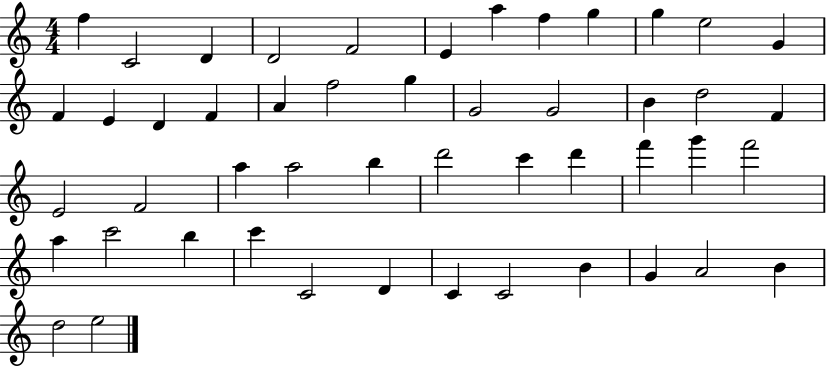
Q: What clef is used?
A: treble